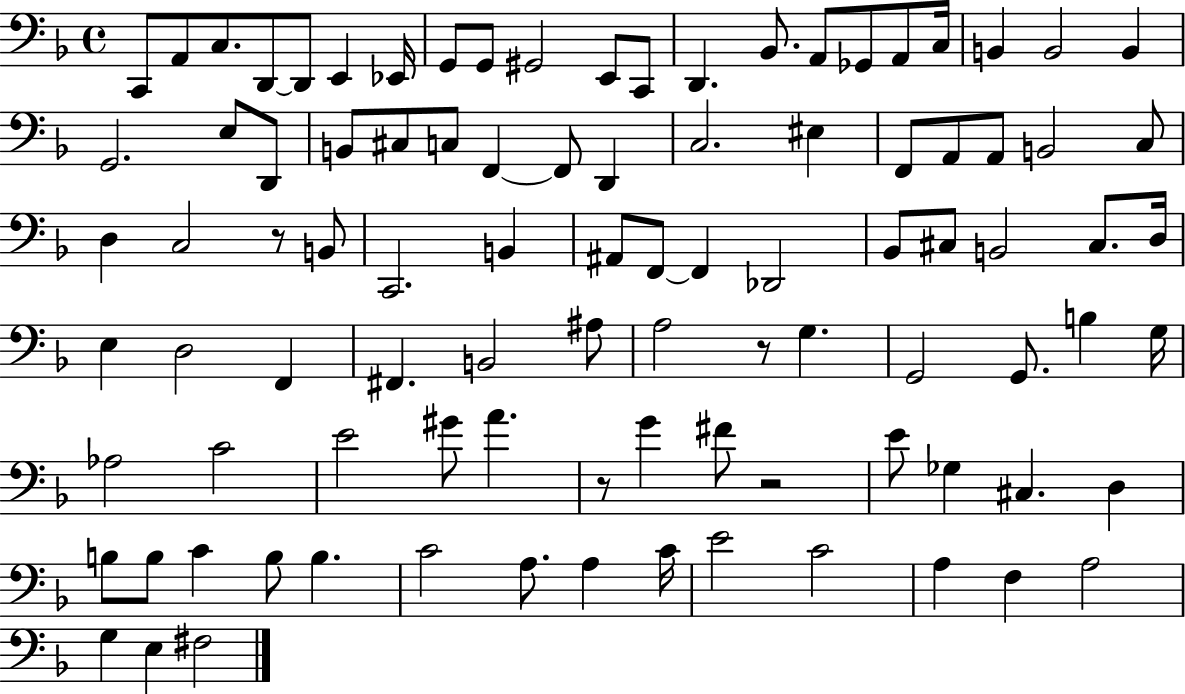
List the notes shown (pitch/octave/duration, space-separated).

C2/e A2/e C3/e. D2/e D2/e E2/q Eb2/s G2/e G2/e G#2/h E2/e C2/e D2/q. Bb2/e. A2/e Gb2/e A2/e C3/s B2/q B2/h B2/q G2/h. E3/e D2/e B2/e C#3/e C3/e F2/q F2/e D2/q C3/h. E#3/q F2/e A2/e A2/e B2/h C3/e D3/q C3/h R/e B2/e C2/h. B2/q A#2/e F2/e F2/q Db2/h Bb2/e C#3/e B2/h C#3/e. D3/s E3/q D3/h F2/q F#2/q. B2/h A#3/e A3/h R/e G3/q. G2/h G2/e. B3/q G3/s Ab3/h C4/h E4/h G#4/e A4/q. R/e G4/q F#4/e R/h E4/e Gb3/q C#3/q. D3/q B3/e B3/e C4/q B3/e B3/q. C4/h A3/e. A3/q C4/s E4/h C4/h A3/q F3/q A3/h G3/q E3/q F#3/h